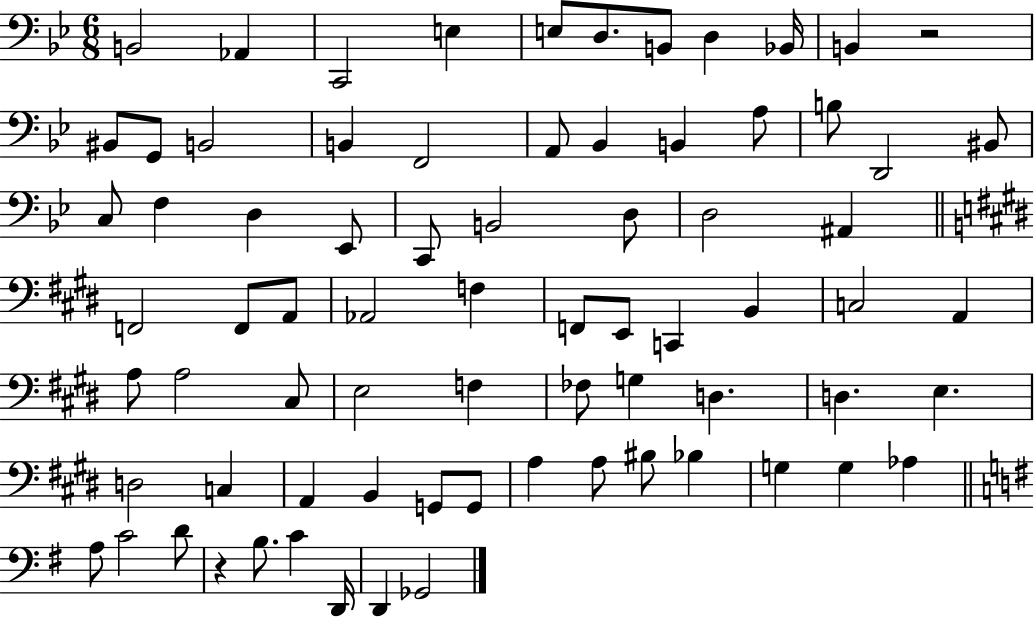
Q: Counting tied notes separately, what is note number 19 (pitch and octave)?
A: A3